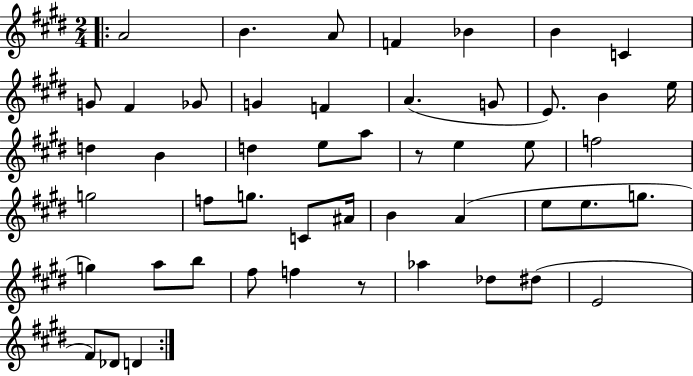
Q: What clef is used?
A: treble